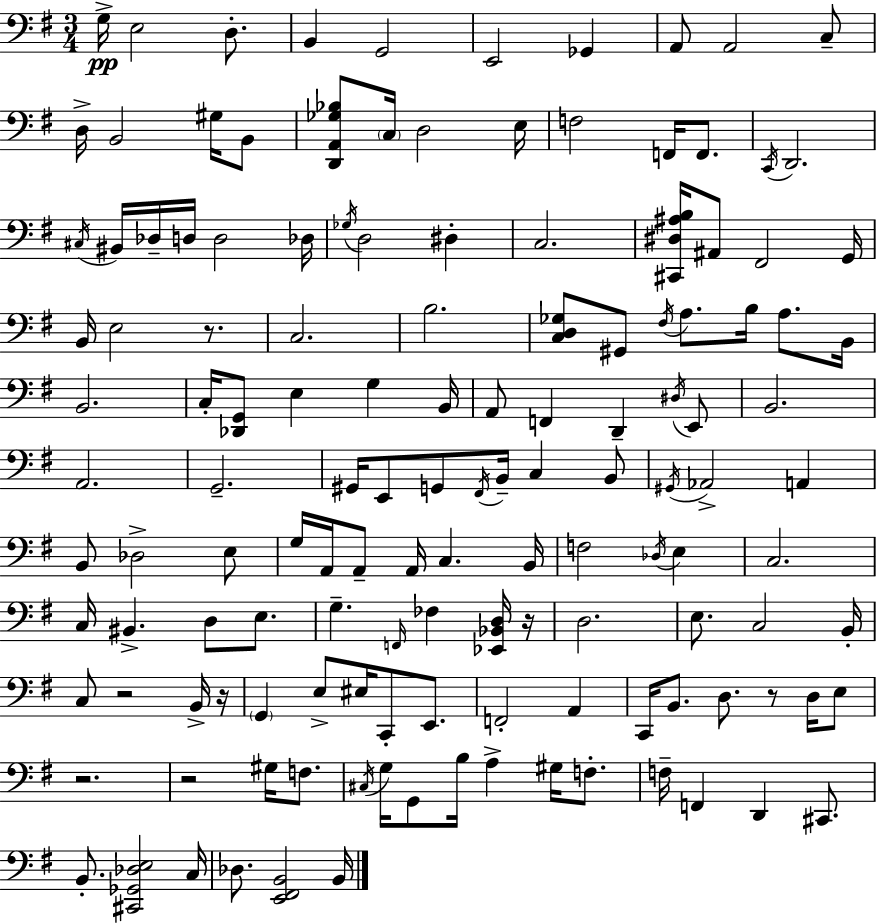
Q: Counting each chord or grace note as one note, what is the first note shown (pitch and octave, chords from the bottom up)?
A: G3